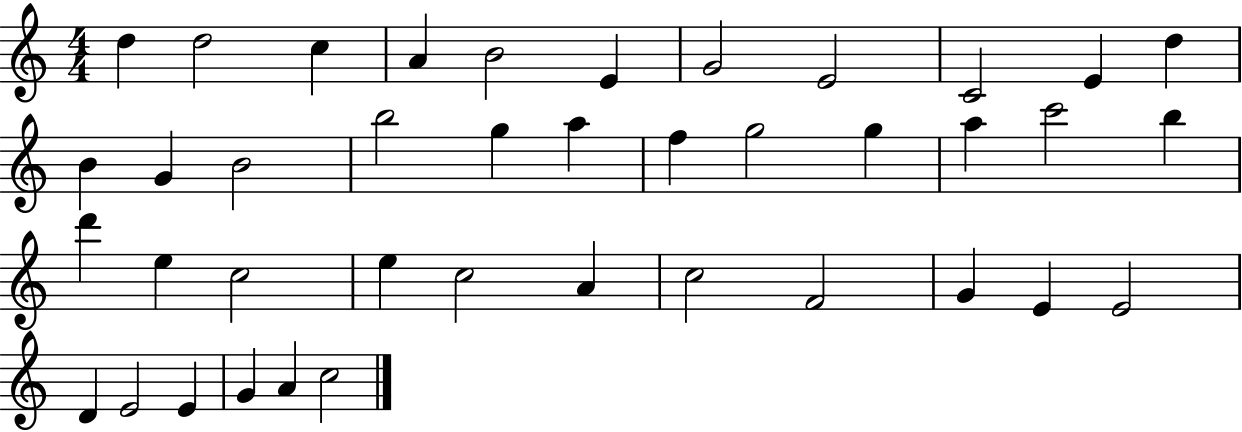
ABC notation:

X:1
T:
M:4/4
L:1/8
K:C
d2 d4 c2 | A2 B4 E2 | G4 E4 | C4 E2 d2 |
B2 G2 B4 | b4 g2 a2 | f2 g4 g2 | a2 c'4 b2 |
d'2 e2 c4 | e2 c4 A2 | c4 F4 | G2 E2 E4 |
D2 E4 E2 | G2 A2 c4 |]